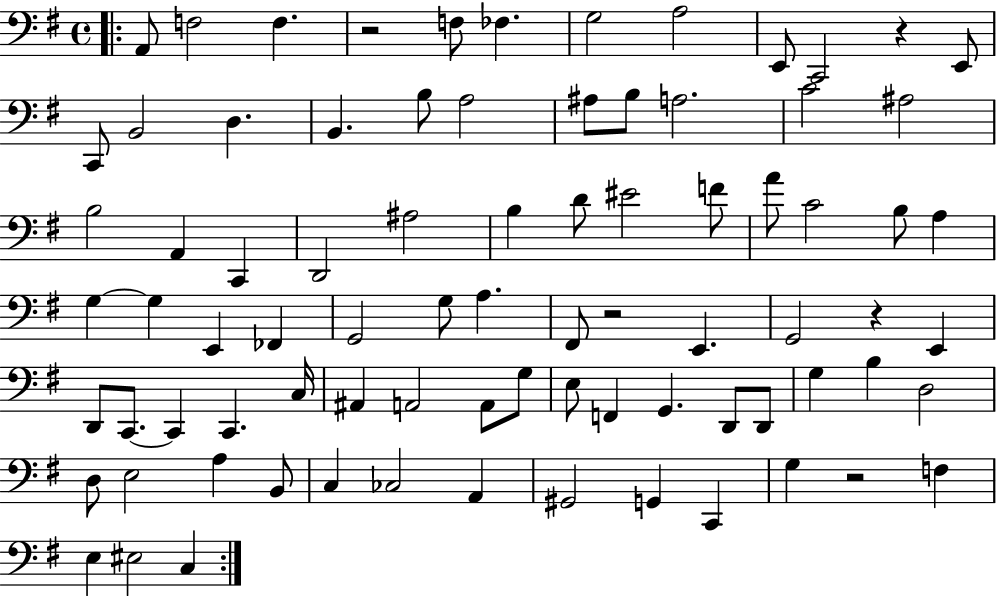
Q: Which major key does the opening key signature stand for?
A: G major